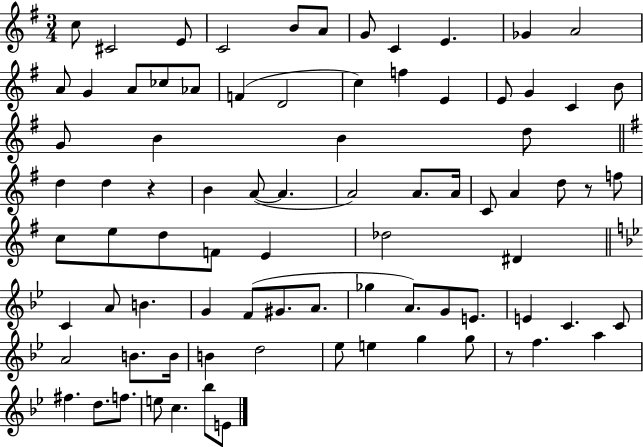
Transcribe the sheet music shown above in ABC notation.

X:1
T:
M:3/4
L:1/8
K:G
c ^C4 E | C4 B A | G C2 E3 | _G2 A4 |
A G2 A _c _A | (=F2 D4 | c2) =f2 E2 | E G2 C2 B |
G B2 B2 d ||
K:G
d2 d2 z2 | B2 (A- A3 | A4) A3/2 A/2 | C A2 d z =f |
c e d =F E2 | _d4 ^D2 ||
K:Bb
C2 A =B3 | G2 (F ^G3/2 A3/2 | _g2 A3/2) =G =E3/2 | =E2 C3 C |
A4 =B3/2 =B/2 | =B2 d4 | e =e2 g2 g | z f3 a2 |
^f3 d3/2 =f3/2 | =e c3 b =E |]